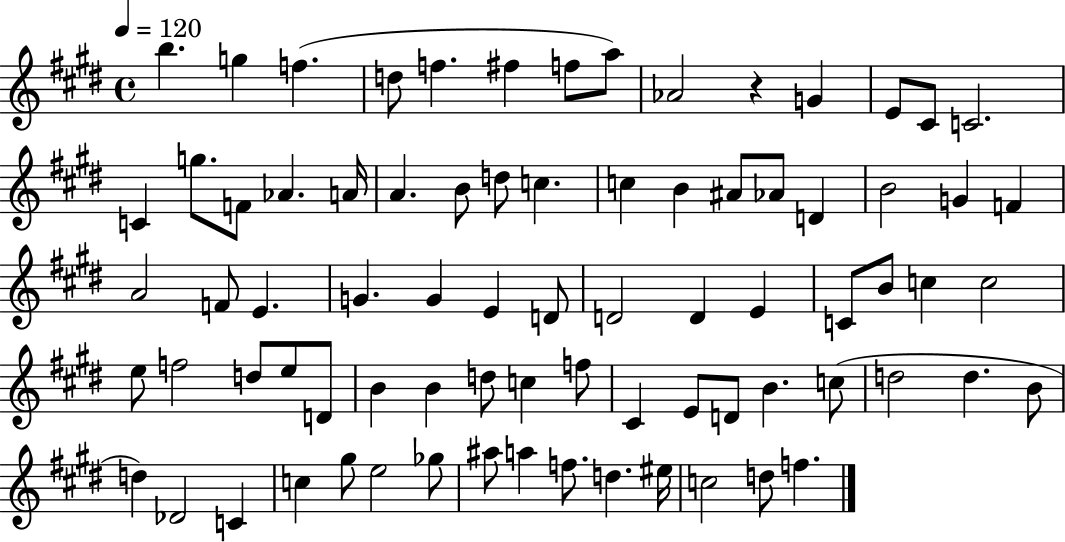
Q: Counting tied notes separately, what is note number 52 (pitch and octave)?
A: D5